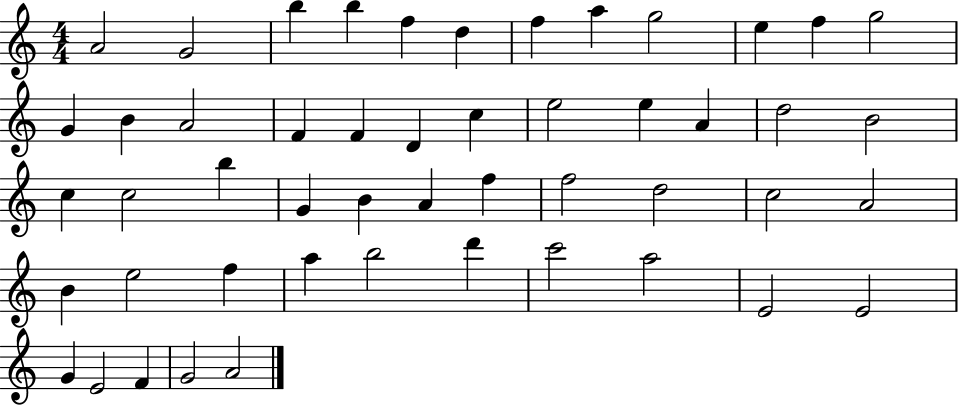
A4/h G4/h B5/q B5/q F5/q D5/q F5/q A5/q G5/h E5/q F5/q G5/h G4/q B4/q A4/h F4/q F4/q D4/q C5/q E5/h E5/q A4/q D5/h B4/h C5/q C5/h B5/q G4/q B4/q A4/q F5/q F5/h D5/h C5/h A4/h B4/q E5/h F5/q A5/q B5/h D6/q C6/h A5/h E4/h E4/h G4/q E4/h F4/q G4/h A4/h